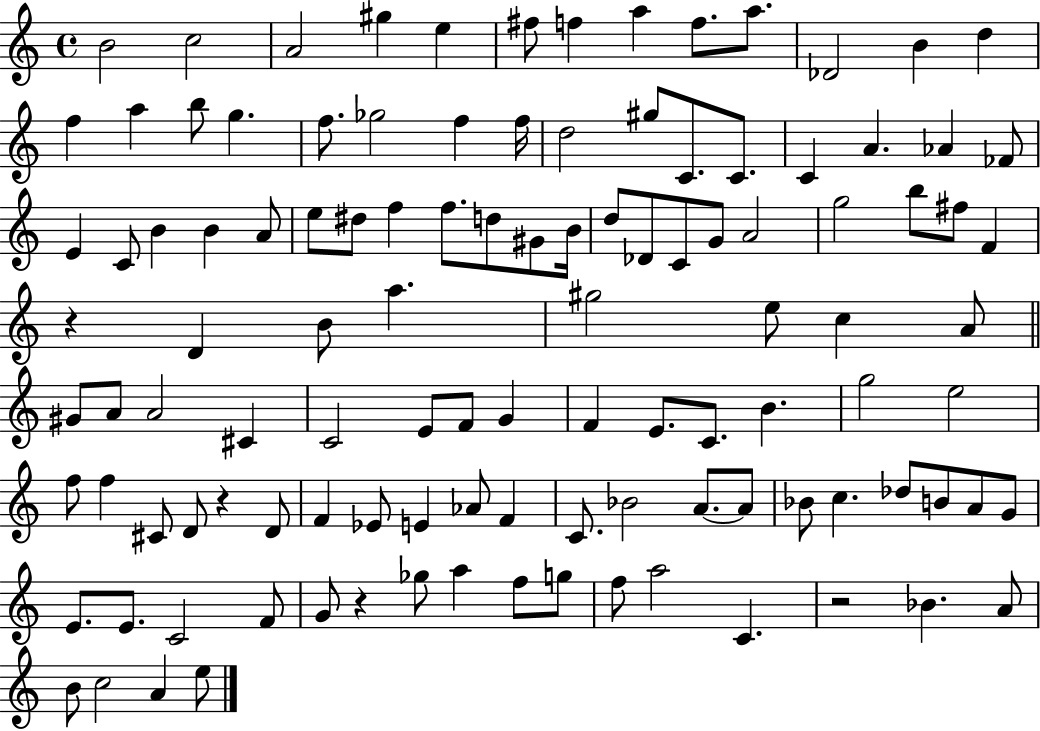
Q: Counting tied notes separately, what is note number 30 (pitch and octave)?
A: E4